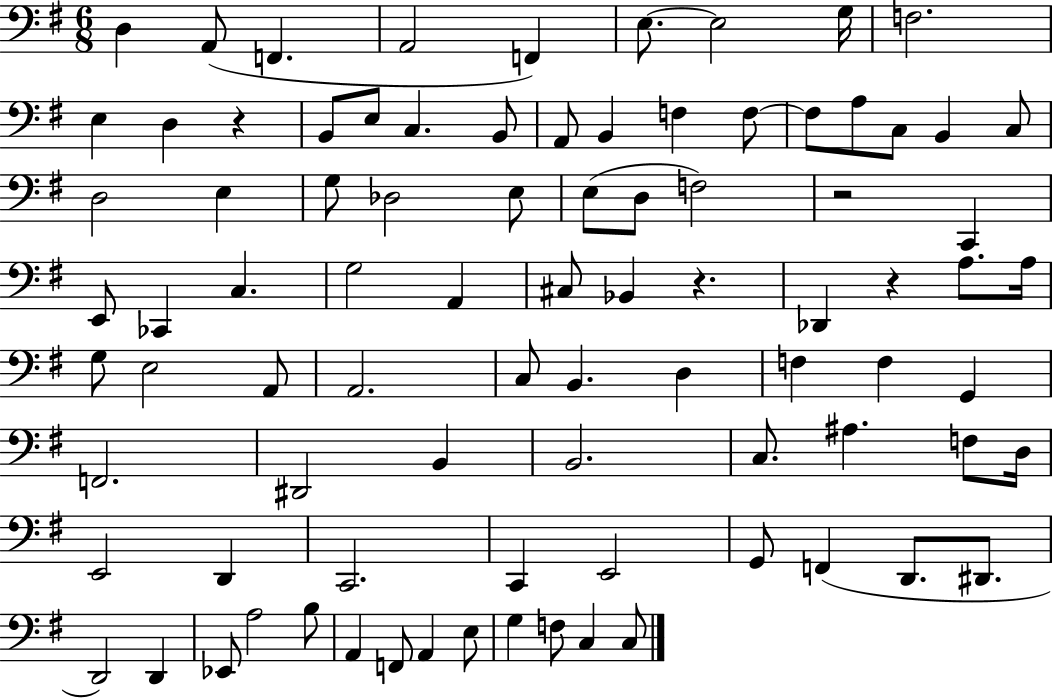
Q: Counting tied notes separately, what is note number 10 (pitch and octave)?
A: E3